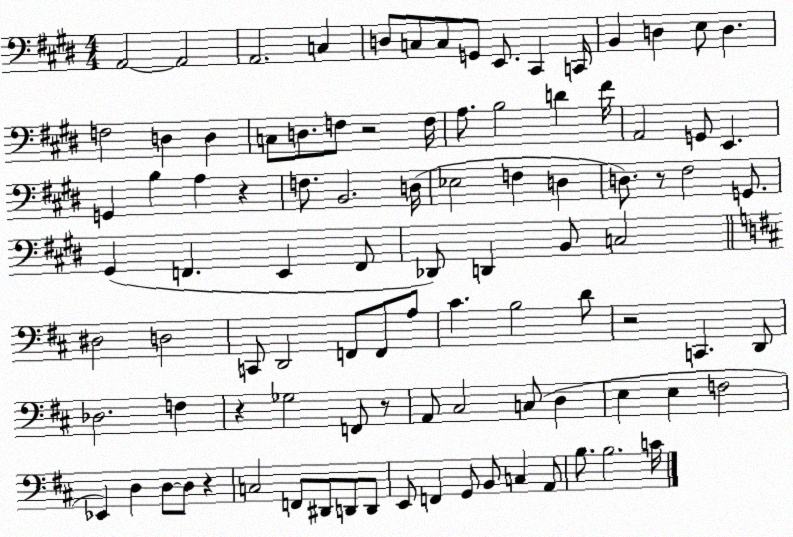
X:1
T:
M:4/4
L:1/8
K:E clef=bass
A,,4- A,,4 | A,,6 =C,2 | =D, =C, =C, =G,, E,,3/2 ^C,,2 =C,,/2 | B,,2 =D,2 E, =D,3 |
=F,4 =D,2 =D,2 | =C, =D,3/2 =F, z4 =F,/2 | A,3/2 B,4 =D2 F/2 | A,,4 =G,, E,,3 |
=G,,2 B,2 A,2 z2 | =F,3/2 B,,6 (=D,/2 | _E,4 =F,2 =D,2 | =D,3/2) z F,4 =G,,3/2 |
(G,,2 =F,,3 E,,2 =F,, | _D,,) =D,,2 B,, =C,4 ||
K:D clef=bass
^D,4 =D,4 | =C,, D,,4 =F,, =F,, A, | C3 B,4 D | z4 =C,,3 D,, |
_D,6 =F,2 | z2 _G,4 =F,, z | A,, C,4 (=C, D,2 | E,2 E,2 =F,4 |
_E,,2) D,2 D,- D, z2 | =C,4 =F,, ^D,, =D,, =D,, | E,, =F,,2 G,, B,, =C,2 A,, | B,3/2 B,6 =C/2 |]